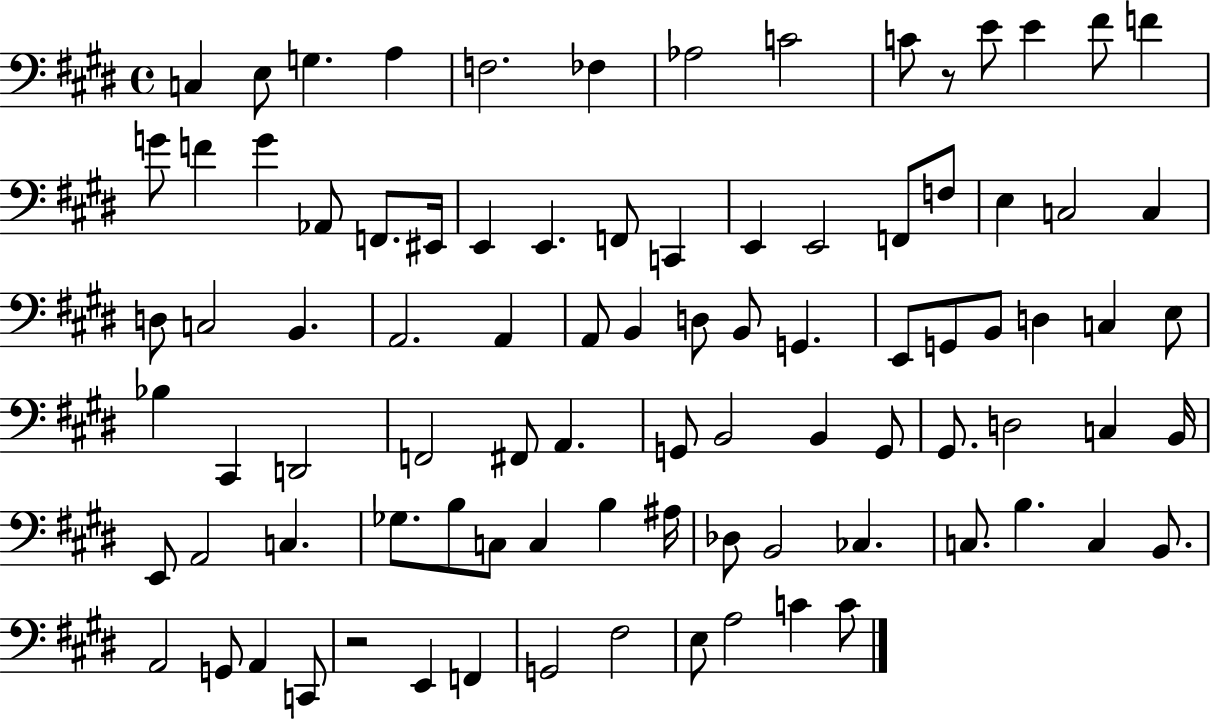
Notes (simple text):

C3/q E3/e G3/q. A3/q F3/h. Fb3/q Ab3/h C4/h C4/e R/e E4/e E4/q F#4/e F4/q G4/e F4/q G4/q Ab2/e F2/e. E#2/s E2/q E2/q. F2/e C2/q E2/q E2/h F2/e F3/e E3/q C3/h C3/q D3/e C3/h B2/q. A2/h. A2/q A2/e B2/q D3/e B2/e G2/q. E2/e G2/e B2/e D3/q C3/q E3/e Bb3/q C#2/q D2/h F2/h F#2/e A2/q. G2/e B2/h B2/q G2/e G#2/e. D3/h C3/q B2/s E2/e A2/h C3/q. Gb3/e. B3/e C3/e C3/q B3/q A#3/s Db3/e B2/h Cb3/q. C3/e. B3/q. C3/q B2/e. A2/h G2/e A2/q C2/e R/h E2/q F2/q G2/h F#3/h E3/e A3/h C4/q C4/e